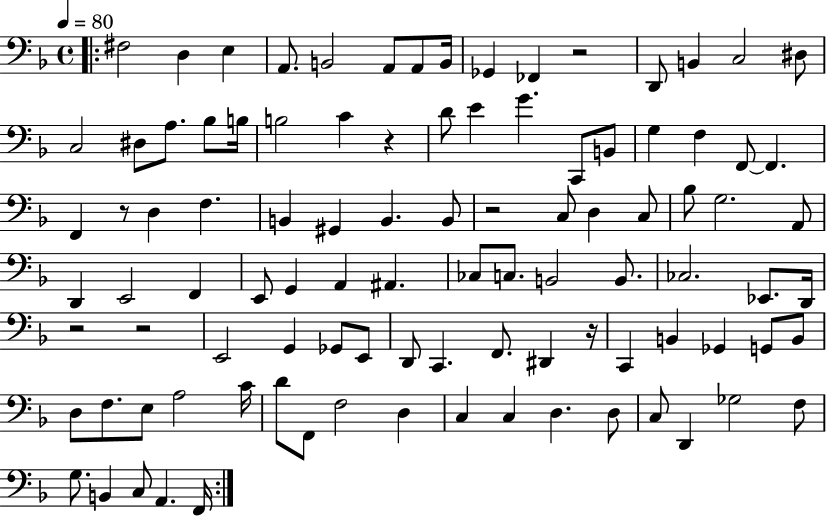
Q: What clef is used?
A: bass